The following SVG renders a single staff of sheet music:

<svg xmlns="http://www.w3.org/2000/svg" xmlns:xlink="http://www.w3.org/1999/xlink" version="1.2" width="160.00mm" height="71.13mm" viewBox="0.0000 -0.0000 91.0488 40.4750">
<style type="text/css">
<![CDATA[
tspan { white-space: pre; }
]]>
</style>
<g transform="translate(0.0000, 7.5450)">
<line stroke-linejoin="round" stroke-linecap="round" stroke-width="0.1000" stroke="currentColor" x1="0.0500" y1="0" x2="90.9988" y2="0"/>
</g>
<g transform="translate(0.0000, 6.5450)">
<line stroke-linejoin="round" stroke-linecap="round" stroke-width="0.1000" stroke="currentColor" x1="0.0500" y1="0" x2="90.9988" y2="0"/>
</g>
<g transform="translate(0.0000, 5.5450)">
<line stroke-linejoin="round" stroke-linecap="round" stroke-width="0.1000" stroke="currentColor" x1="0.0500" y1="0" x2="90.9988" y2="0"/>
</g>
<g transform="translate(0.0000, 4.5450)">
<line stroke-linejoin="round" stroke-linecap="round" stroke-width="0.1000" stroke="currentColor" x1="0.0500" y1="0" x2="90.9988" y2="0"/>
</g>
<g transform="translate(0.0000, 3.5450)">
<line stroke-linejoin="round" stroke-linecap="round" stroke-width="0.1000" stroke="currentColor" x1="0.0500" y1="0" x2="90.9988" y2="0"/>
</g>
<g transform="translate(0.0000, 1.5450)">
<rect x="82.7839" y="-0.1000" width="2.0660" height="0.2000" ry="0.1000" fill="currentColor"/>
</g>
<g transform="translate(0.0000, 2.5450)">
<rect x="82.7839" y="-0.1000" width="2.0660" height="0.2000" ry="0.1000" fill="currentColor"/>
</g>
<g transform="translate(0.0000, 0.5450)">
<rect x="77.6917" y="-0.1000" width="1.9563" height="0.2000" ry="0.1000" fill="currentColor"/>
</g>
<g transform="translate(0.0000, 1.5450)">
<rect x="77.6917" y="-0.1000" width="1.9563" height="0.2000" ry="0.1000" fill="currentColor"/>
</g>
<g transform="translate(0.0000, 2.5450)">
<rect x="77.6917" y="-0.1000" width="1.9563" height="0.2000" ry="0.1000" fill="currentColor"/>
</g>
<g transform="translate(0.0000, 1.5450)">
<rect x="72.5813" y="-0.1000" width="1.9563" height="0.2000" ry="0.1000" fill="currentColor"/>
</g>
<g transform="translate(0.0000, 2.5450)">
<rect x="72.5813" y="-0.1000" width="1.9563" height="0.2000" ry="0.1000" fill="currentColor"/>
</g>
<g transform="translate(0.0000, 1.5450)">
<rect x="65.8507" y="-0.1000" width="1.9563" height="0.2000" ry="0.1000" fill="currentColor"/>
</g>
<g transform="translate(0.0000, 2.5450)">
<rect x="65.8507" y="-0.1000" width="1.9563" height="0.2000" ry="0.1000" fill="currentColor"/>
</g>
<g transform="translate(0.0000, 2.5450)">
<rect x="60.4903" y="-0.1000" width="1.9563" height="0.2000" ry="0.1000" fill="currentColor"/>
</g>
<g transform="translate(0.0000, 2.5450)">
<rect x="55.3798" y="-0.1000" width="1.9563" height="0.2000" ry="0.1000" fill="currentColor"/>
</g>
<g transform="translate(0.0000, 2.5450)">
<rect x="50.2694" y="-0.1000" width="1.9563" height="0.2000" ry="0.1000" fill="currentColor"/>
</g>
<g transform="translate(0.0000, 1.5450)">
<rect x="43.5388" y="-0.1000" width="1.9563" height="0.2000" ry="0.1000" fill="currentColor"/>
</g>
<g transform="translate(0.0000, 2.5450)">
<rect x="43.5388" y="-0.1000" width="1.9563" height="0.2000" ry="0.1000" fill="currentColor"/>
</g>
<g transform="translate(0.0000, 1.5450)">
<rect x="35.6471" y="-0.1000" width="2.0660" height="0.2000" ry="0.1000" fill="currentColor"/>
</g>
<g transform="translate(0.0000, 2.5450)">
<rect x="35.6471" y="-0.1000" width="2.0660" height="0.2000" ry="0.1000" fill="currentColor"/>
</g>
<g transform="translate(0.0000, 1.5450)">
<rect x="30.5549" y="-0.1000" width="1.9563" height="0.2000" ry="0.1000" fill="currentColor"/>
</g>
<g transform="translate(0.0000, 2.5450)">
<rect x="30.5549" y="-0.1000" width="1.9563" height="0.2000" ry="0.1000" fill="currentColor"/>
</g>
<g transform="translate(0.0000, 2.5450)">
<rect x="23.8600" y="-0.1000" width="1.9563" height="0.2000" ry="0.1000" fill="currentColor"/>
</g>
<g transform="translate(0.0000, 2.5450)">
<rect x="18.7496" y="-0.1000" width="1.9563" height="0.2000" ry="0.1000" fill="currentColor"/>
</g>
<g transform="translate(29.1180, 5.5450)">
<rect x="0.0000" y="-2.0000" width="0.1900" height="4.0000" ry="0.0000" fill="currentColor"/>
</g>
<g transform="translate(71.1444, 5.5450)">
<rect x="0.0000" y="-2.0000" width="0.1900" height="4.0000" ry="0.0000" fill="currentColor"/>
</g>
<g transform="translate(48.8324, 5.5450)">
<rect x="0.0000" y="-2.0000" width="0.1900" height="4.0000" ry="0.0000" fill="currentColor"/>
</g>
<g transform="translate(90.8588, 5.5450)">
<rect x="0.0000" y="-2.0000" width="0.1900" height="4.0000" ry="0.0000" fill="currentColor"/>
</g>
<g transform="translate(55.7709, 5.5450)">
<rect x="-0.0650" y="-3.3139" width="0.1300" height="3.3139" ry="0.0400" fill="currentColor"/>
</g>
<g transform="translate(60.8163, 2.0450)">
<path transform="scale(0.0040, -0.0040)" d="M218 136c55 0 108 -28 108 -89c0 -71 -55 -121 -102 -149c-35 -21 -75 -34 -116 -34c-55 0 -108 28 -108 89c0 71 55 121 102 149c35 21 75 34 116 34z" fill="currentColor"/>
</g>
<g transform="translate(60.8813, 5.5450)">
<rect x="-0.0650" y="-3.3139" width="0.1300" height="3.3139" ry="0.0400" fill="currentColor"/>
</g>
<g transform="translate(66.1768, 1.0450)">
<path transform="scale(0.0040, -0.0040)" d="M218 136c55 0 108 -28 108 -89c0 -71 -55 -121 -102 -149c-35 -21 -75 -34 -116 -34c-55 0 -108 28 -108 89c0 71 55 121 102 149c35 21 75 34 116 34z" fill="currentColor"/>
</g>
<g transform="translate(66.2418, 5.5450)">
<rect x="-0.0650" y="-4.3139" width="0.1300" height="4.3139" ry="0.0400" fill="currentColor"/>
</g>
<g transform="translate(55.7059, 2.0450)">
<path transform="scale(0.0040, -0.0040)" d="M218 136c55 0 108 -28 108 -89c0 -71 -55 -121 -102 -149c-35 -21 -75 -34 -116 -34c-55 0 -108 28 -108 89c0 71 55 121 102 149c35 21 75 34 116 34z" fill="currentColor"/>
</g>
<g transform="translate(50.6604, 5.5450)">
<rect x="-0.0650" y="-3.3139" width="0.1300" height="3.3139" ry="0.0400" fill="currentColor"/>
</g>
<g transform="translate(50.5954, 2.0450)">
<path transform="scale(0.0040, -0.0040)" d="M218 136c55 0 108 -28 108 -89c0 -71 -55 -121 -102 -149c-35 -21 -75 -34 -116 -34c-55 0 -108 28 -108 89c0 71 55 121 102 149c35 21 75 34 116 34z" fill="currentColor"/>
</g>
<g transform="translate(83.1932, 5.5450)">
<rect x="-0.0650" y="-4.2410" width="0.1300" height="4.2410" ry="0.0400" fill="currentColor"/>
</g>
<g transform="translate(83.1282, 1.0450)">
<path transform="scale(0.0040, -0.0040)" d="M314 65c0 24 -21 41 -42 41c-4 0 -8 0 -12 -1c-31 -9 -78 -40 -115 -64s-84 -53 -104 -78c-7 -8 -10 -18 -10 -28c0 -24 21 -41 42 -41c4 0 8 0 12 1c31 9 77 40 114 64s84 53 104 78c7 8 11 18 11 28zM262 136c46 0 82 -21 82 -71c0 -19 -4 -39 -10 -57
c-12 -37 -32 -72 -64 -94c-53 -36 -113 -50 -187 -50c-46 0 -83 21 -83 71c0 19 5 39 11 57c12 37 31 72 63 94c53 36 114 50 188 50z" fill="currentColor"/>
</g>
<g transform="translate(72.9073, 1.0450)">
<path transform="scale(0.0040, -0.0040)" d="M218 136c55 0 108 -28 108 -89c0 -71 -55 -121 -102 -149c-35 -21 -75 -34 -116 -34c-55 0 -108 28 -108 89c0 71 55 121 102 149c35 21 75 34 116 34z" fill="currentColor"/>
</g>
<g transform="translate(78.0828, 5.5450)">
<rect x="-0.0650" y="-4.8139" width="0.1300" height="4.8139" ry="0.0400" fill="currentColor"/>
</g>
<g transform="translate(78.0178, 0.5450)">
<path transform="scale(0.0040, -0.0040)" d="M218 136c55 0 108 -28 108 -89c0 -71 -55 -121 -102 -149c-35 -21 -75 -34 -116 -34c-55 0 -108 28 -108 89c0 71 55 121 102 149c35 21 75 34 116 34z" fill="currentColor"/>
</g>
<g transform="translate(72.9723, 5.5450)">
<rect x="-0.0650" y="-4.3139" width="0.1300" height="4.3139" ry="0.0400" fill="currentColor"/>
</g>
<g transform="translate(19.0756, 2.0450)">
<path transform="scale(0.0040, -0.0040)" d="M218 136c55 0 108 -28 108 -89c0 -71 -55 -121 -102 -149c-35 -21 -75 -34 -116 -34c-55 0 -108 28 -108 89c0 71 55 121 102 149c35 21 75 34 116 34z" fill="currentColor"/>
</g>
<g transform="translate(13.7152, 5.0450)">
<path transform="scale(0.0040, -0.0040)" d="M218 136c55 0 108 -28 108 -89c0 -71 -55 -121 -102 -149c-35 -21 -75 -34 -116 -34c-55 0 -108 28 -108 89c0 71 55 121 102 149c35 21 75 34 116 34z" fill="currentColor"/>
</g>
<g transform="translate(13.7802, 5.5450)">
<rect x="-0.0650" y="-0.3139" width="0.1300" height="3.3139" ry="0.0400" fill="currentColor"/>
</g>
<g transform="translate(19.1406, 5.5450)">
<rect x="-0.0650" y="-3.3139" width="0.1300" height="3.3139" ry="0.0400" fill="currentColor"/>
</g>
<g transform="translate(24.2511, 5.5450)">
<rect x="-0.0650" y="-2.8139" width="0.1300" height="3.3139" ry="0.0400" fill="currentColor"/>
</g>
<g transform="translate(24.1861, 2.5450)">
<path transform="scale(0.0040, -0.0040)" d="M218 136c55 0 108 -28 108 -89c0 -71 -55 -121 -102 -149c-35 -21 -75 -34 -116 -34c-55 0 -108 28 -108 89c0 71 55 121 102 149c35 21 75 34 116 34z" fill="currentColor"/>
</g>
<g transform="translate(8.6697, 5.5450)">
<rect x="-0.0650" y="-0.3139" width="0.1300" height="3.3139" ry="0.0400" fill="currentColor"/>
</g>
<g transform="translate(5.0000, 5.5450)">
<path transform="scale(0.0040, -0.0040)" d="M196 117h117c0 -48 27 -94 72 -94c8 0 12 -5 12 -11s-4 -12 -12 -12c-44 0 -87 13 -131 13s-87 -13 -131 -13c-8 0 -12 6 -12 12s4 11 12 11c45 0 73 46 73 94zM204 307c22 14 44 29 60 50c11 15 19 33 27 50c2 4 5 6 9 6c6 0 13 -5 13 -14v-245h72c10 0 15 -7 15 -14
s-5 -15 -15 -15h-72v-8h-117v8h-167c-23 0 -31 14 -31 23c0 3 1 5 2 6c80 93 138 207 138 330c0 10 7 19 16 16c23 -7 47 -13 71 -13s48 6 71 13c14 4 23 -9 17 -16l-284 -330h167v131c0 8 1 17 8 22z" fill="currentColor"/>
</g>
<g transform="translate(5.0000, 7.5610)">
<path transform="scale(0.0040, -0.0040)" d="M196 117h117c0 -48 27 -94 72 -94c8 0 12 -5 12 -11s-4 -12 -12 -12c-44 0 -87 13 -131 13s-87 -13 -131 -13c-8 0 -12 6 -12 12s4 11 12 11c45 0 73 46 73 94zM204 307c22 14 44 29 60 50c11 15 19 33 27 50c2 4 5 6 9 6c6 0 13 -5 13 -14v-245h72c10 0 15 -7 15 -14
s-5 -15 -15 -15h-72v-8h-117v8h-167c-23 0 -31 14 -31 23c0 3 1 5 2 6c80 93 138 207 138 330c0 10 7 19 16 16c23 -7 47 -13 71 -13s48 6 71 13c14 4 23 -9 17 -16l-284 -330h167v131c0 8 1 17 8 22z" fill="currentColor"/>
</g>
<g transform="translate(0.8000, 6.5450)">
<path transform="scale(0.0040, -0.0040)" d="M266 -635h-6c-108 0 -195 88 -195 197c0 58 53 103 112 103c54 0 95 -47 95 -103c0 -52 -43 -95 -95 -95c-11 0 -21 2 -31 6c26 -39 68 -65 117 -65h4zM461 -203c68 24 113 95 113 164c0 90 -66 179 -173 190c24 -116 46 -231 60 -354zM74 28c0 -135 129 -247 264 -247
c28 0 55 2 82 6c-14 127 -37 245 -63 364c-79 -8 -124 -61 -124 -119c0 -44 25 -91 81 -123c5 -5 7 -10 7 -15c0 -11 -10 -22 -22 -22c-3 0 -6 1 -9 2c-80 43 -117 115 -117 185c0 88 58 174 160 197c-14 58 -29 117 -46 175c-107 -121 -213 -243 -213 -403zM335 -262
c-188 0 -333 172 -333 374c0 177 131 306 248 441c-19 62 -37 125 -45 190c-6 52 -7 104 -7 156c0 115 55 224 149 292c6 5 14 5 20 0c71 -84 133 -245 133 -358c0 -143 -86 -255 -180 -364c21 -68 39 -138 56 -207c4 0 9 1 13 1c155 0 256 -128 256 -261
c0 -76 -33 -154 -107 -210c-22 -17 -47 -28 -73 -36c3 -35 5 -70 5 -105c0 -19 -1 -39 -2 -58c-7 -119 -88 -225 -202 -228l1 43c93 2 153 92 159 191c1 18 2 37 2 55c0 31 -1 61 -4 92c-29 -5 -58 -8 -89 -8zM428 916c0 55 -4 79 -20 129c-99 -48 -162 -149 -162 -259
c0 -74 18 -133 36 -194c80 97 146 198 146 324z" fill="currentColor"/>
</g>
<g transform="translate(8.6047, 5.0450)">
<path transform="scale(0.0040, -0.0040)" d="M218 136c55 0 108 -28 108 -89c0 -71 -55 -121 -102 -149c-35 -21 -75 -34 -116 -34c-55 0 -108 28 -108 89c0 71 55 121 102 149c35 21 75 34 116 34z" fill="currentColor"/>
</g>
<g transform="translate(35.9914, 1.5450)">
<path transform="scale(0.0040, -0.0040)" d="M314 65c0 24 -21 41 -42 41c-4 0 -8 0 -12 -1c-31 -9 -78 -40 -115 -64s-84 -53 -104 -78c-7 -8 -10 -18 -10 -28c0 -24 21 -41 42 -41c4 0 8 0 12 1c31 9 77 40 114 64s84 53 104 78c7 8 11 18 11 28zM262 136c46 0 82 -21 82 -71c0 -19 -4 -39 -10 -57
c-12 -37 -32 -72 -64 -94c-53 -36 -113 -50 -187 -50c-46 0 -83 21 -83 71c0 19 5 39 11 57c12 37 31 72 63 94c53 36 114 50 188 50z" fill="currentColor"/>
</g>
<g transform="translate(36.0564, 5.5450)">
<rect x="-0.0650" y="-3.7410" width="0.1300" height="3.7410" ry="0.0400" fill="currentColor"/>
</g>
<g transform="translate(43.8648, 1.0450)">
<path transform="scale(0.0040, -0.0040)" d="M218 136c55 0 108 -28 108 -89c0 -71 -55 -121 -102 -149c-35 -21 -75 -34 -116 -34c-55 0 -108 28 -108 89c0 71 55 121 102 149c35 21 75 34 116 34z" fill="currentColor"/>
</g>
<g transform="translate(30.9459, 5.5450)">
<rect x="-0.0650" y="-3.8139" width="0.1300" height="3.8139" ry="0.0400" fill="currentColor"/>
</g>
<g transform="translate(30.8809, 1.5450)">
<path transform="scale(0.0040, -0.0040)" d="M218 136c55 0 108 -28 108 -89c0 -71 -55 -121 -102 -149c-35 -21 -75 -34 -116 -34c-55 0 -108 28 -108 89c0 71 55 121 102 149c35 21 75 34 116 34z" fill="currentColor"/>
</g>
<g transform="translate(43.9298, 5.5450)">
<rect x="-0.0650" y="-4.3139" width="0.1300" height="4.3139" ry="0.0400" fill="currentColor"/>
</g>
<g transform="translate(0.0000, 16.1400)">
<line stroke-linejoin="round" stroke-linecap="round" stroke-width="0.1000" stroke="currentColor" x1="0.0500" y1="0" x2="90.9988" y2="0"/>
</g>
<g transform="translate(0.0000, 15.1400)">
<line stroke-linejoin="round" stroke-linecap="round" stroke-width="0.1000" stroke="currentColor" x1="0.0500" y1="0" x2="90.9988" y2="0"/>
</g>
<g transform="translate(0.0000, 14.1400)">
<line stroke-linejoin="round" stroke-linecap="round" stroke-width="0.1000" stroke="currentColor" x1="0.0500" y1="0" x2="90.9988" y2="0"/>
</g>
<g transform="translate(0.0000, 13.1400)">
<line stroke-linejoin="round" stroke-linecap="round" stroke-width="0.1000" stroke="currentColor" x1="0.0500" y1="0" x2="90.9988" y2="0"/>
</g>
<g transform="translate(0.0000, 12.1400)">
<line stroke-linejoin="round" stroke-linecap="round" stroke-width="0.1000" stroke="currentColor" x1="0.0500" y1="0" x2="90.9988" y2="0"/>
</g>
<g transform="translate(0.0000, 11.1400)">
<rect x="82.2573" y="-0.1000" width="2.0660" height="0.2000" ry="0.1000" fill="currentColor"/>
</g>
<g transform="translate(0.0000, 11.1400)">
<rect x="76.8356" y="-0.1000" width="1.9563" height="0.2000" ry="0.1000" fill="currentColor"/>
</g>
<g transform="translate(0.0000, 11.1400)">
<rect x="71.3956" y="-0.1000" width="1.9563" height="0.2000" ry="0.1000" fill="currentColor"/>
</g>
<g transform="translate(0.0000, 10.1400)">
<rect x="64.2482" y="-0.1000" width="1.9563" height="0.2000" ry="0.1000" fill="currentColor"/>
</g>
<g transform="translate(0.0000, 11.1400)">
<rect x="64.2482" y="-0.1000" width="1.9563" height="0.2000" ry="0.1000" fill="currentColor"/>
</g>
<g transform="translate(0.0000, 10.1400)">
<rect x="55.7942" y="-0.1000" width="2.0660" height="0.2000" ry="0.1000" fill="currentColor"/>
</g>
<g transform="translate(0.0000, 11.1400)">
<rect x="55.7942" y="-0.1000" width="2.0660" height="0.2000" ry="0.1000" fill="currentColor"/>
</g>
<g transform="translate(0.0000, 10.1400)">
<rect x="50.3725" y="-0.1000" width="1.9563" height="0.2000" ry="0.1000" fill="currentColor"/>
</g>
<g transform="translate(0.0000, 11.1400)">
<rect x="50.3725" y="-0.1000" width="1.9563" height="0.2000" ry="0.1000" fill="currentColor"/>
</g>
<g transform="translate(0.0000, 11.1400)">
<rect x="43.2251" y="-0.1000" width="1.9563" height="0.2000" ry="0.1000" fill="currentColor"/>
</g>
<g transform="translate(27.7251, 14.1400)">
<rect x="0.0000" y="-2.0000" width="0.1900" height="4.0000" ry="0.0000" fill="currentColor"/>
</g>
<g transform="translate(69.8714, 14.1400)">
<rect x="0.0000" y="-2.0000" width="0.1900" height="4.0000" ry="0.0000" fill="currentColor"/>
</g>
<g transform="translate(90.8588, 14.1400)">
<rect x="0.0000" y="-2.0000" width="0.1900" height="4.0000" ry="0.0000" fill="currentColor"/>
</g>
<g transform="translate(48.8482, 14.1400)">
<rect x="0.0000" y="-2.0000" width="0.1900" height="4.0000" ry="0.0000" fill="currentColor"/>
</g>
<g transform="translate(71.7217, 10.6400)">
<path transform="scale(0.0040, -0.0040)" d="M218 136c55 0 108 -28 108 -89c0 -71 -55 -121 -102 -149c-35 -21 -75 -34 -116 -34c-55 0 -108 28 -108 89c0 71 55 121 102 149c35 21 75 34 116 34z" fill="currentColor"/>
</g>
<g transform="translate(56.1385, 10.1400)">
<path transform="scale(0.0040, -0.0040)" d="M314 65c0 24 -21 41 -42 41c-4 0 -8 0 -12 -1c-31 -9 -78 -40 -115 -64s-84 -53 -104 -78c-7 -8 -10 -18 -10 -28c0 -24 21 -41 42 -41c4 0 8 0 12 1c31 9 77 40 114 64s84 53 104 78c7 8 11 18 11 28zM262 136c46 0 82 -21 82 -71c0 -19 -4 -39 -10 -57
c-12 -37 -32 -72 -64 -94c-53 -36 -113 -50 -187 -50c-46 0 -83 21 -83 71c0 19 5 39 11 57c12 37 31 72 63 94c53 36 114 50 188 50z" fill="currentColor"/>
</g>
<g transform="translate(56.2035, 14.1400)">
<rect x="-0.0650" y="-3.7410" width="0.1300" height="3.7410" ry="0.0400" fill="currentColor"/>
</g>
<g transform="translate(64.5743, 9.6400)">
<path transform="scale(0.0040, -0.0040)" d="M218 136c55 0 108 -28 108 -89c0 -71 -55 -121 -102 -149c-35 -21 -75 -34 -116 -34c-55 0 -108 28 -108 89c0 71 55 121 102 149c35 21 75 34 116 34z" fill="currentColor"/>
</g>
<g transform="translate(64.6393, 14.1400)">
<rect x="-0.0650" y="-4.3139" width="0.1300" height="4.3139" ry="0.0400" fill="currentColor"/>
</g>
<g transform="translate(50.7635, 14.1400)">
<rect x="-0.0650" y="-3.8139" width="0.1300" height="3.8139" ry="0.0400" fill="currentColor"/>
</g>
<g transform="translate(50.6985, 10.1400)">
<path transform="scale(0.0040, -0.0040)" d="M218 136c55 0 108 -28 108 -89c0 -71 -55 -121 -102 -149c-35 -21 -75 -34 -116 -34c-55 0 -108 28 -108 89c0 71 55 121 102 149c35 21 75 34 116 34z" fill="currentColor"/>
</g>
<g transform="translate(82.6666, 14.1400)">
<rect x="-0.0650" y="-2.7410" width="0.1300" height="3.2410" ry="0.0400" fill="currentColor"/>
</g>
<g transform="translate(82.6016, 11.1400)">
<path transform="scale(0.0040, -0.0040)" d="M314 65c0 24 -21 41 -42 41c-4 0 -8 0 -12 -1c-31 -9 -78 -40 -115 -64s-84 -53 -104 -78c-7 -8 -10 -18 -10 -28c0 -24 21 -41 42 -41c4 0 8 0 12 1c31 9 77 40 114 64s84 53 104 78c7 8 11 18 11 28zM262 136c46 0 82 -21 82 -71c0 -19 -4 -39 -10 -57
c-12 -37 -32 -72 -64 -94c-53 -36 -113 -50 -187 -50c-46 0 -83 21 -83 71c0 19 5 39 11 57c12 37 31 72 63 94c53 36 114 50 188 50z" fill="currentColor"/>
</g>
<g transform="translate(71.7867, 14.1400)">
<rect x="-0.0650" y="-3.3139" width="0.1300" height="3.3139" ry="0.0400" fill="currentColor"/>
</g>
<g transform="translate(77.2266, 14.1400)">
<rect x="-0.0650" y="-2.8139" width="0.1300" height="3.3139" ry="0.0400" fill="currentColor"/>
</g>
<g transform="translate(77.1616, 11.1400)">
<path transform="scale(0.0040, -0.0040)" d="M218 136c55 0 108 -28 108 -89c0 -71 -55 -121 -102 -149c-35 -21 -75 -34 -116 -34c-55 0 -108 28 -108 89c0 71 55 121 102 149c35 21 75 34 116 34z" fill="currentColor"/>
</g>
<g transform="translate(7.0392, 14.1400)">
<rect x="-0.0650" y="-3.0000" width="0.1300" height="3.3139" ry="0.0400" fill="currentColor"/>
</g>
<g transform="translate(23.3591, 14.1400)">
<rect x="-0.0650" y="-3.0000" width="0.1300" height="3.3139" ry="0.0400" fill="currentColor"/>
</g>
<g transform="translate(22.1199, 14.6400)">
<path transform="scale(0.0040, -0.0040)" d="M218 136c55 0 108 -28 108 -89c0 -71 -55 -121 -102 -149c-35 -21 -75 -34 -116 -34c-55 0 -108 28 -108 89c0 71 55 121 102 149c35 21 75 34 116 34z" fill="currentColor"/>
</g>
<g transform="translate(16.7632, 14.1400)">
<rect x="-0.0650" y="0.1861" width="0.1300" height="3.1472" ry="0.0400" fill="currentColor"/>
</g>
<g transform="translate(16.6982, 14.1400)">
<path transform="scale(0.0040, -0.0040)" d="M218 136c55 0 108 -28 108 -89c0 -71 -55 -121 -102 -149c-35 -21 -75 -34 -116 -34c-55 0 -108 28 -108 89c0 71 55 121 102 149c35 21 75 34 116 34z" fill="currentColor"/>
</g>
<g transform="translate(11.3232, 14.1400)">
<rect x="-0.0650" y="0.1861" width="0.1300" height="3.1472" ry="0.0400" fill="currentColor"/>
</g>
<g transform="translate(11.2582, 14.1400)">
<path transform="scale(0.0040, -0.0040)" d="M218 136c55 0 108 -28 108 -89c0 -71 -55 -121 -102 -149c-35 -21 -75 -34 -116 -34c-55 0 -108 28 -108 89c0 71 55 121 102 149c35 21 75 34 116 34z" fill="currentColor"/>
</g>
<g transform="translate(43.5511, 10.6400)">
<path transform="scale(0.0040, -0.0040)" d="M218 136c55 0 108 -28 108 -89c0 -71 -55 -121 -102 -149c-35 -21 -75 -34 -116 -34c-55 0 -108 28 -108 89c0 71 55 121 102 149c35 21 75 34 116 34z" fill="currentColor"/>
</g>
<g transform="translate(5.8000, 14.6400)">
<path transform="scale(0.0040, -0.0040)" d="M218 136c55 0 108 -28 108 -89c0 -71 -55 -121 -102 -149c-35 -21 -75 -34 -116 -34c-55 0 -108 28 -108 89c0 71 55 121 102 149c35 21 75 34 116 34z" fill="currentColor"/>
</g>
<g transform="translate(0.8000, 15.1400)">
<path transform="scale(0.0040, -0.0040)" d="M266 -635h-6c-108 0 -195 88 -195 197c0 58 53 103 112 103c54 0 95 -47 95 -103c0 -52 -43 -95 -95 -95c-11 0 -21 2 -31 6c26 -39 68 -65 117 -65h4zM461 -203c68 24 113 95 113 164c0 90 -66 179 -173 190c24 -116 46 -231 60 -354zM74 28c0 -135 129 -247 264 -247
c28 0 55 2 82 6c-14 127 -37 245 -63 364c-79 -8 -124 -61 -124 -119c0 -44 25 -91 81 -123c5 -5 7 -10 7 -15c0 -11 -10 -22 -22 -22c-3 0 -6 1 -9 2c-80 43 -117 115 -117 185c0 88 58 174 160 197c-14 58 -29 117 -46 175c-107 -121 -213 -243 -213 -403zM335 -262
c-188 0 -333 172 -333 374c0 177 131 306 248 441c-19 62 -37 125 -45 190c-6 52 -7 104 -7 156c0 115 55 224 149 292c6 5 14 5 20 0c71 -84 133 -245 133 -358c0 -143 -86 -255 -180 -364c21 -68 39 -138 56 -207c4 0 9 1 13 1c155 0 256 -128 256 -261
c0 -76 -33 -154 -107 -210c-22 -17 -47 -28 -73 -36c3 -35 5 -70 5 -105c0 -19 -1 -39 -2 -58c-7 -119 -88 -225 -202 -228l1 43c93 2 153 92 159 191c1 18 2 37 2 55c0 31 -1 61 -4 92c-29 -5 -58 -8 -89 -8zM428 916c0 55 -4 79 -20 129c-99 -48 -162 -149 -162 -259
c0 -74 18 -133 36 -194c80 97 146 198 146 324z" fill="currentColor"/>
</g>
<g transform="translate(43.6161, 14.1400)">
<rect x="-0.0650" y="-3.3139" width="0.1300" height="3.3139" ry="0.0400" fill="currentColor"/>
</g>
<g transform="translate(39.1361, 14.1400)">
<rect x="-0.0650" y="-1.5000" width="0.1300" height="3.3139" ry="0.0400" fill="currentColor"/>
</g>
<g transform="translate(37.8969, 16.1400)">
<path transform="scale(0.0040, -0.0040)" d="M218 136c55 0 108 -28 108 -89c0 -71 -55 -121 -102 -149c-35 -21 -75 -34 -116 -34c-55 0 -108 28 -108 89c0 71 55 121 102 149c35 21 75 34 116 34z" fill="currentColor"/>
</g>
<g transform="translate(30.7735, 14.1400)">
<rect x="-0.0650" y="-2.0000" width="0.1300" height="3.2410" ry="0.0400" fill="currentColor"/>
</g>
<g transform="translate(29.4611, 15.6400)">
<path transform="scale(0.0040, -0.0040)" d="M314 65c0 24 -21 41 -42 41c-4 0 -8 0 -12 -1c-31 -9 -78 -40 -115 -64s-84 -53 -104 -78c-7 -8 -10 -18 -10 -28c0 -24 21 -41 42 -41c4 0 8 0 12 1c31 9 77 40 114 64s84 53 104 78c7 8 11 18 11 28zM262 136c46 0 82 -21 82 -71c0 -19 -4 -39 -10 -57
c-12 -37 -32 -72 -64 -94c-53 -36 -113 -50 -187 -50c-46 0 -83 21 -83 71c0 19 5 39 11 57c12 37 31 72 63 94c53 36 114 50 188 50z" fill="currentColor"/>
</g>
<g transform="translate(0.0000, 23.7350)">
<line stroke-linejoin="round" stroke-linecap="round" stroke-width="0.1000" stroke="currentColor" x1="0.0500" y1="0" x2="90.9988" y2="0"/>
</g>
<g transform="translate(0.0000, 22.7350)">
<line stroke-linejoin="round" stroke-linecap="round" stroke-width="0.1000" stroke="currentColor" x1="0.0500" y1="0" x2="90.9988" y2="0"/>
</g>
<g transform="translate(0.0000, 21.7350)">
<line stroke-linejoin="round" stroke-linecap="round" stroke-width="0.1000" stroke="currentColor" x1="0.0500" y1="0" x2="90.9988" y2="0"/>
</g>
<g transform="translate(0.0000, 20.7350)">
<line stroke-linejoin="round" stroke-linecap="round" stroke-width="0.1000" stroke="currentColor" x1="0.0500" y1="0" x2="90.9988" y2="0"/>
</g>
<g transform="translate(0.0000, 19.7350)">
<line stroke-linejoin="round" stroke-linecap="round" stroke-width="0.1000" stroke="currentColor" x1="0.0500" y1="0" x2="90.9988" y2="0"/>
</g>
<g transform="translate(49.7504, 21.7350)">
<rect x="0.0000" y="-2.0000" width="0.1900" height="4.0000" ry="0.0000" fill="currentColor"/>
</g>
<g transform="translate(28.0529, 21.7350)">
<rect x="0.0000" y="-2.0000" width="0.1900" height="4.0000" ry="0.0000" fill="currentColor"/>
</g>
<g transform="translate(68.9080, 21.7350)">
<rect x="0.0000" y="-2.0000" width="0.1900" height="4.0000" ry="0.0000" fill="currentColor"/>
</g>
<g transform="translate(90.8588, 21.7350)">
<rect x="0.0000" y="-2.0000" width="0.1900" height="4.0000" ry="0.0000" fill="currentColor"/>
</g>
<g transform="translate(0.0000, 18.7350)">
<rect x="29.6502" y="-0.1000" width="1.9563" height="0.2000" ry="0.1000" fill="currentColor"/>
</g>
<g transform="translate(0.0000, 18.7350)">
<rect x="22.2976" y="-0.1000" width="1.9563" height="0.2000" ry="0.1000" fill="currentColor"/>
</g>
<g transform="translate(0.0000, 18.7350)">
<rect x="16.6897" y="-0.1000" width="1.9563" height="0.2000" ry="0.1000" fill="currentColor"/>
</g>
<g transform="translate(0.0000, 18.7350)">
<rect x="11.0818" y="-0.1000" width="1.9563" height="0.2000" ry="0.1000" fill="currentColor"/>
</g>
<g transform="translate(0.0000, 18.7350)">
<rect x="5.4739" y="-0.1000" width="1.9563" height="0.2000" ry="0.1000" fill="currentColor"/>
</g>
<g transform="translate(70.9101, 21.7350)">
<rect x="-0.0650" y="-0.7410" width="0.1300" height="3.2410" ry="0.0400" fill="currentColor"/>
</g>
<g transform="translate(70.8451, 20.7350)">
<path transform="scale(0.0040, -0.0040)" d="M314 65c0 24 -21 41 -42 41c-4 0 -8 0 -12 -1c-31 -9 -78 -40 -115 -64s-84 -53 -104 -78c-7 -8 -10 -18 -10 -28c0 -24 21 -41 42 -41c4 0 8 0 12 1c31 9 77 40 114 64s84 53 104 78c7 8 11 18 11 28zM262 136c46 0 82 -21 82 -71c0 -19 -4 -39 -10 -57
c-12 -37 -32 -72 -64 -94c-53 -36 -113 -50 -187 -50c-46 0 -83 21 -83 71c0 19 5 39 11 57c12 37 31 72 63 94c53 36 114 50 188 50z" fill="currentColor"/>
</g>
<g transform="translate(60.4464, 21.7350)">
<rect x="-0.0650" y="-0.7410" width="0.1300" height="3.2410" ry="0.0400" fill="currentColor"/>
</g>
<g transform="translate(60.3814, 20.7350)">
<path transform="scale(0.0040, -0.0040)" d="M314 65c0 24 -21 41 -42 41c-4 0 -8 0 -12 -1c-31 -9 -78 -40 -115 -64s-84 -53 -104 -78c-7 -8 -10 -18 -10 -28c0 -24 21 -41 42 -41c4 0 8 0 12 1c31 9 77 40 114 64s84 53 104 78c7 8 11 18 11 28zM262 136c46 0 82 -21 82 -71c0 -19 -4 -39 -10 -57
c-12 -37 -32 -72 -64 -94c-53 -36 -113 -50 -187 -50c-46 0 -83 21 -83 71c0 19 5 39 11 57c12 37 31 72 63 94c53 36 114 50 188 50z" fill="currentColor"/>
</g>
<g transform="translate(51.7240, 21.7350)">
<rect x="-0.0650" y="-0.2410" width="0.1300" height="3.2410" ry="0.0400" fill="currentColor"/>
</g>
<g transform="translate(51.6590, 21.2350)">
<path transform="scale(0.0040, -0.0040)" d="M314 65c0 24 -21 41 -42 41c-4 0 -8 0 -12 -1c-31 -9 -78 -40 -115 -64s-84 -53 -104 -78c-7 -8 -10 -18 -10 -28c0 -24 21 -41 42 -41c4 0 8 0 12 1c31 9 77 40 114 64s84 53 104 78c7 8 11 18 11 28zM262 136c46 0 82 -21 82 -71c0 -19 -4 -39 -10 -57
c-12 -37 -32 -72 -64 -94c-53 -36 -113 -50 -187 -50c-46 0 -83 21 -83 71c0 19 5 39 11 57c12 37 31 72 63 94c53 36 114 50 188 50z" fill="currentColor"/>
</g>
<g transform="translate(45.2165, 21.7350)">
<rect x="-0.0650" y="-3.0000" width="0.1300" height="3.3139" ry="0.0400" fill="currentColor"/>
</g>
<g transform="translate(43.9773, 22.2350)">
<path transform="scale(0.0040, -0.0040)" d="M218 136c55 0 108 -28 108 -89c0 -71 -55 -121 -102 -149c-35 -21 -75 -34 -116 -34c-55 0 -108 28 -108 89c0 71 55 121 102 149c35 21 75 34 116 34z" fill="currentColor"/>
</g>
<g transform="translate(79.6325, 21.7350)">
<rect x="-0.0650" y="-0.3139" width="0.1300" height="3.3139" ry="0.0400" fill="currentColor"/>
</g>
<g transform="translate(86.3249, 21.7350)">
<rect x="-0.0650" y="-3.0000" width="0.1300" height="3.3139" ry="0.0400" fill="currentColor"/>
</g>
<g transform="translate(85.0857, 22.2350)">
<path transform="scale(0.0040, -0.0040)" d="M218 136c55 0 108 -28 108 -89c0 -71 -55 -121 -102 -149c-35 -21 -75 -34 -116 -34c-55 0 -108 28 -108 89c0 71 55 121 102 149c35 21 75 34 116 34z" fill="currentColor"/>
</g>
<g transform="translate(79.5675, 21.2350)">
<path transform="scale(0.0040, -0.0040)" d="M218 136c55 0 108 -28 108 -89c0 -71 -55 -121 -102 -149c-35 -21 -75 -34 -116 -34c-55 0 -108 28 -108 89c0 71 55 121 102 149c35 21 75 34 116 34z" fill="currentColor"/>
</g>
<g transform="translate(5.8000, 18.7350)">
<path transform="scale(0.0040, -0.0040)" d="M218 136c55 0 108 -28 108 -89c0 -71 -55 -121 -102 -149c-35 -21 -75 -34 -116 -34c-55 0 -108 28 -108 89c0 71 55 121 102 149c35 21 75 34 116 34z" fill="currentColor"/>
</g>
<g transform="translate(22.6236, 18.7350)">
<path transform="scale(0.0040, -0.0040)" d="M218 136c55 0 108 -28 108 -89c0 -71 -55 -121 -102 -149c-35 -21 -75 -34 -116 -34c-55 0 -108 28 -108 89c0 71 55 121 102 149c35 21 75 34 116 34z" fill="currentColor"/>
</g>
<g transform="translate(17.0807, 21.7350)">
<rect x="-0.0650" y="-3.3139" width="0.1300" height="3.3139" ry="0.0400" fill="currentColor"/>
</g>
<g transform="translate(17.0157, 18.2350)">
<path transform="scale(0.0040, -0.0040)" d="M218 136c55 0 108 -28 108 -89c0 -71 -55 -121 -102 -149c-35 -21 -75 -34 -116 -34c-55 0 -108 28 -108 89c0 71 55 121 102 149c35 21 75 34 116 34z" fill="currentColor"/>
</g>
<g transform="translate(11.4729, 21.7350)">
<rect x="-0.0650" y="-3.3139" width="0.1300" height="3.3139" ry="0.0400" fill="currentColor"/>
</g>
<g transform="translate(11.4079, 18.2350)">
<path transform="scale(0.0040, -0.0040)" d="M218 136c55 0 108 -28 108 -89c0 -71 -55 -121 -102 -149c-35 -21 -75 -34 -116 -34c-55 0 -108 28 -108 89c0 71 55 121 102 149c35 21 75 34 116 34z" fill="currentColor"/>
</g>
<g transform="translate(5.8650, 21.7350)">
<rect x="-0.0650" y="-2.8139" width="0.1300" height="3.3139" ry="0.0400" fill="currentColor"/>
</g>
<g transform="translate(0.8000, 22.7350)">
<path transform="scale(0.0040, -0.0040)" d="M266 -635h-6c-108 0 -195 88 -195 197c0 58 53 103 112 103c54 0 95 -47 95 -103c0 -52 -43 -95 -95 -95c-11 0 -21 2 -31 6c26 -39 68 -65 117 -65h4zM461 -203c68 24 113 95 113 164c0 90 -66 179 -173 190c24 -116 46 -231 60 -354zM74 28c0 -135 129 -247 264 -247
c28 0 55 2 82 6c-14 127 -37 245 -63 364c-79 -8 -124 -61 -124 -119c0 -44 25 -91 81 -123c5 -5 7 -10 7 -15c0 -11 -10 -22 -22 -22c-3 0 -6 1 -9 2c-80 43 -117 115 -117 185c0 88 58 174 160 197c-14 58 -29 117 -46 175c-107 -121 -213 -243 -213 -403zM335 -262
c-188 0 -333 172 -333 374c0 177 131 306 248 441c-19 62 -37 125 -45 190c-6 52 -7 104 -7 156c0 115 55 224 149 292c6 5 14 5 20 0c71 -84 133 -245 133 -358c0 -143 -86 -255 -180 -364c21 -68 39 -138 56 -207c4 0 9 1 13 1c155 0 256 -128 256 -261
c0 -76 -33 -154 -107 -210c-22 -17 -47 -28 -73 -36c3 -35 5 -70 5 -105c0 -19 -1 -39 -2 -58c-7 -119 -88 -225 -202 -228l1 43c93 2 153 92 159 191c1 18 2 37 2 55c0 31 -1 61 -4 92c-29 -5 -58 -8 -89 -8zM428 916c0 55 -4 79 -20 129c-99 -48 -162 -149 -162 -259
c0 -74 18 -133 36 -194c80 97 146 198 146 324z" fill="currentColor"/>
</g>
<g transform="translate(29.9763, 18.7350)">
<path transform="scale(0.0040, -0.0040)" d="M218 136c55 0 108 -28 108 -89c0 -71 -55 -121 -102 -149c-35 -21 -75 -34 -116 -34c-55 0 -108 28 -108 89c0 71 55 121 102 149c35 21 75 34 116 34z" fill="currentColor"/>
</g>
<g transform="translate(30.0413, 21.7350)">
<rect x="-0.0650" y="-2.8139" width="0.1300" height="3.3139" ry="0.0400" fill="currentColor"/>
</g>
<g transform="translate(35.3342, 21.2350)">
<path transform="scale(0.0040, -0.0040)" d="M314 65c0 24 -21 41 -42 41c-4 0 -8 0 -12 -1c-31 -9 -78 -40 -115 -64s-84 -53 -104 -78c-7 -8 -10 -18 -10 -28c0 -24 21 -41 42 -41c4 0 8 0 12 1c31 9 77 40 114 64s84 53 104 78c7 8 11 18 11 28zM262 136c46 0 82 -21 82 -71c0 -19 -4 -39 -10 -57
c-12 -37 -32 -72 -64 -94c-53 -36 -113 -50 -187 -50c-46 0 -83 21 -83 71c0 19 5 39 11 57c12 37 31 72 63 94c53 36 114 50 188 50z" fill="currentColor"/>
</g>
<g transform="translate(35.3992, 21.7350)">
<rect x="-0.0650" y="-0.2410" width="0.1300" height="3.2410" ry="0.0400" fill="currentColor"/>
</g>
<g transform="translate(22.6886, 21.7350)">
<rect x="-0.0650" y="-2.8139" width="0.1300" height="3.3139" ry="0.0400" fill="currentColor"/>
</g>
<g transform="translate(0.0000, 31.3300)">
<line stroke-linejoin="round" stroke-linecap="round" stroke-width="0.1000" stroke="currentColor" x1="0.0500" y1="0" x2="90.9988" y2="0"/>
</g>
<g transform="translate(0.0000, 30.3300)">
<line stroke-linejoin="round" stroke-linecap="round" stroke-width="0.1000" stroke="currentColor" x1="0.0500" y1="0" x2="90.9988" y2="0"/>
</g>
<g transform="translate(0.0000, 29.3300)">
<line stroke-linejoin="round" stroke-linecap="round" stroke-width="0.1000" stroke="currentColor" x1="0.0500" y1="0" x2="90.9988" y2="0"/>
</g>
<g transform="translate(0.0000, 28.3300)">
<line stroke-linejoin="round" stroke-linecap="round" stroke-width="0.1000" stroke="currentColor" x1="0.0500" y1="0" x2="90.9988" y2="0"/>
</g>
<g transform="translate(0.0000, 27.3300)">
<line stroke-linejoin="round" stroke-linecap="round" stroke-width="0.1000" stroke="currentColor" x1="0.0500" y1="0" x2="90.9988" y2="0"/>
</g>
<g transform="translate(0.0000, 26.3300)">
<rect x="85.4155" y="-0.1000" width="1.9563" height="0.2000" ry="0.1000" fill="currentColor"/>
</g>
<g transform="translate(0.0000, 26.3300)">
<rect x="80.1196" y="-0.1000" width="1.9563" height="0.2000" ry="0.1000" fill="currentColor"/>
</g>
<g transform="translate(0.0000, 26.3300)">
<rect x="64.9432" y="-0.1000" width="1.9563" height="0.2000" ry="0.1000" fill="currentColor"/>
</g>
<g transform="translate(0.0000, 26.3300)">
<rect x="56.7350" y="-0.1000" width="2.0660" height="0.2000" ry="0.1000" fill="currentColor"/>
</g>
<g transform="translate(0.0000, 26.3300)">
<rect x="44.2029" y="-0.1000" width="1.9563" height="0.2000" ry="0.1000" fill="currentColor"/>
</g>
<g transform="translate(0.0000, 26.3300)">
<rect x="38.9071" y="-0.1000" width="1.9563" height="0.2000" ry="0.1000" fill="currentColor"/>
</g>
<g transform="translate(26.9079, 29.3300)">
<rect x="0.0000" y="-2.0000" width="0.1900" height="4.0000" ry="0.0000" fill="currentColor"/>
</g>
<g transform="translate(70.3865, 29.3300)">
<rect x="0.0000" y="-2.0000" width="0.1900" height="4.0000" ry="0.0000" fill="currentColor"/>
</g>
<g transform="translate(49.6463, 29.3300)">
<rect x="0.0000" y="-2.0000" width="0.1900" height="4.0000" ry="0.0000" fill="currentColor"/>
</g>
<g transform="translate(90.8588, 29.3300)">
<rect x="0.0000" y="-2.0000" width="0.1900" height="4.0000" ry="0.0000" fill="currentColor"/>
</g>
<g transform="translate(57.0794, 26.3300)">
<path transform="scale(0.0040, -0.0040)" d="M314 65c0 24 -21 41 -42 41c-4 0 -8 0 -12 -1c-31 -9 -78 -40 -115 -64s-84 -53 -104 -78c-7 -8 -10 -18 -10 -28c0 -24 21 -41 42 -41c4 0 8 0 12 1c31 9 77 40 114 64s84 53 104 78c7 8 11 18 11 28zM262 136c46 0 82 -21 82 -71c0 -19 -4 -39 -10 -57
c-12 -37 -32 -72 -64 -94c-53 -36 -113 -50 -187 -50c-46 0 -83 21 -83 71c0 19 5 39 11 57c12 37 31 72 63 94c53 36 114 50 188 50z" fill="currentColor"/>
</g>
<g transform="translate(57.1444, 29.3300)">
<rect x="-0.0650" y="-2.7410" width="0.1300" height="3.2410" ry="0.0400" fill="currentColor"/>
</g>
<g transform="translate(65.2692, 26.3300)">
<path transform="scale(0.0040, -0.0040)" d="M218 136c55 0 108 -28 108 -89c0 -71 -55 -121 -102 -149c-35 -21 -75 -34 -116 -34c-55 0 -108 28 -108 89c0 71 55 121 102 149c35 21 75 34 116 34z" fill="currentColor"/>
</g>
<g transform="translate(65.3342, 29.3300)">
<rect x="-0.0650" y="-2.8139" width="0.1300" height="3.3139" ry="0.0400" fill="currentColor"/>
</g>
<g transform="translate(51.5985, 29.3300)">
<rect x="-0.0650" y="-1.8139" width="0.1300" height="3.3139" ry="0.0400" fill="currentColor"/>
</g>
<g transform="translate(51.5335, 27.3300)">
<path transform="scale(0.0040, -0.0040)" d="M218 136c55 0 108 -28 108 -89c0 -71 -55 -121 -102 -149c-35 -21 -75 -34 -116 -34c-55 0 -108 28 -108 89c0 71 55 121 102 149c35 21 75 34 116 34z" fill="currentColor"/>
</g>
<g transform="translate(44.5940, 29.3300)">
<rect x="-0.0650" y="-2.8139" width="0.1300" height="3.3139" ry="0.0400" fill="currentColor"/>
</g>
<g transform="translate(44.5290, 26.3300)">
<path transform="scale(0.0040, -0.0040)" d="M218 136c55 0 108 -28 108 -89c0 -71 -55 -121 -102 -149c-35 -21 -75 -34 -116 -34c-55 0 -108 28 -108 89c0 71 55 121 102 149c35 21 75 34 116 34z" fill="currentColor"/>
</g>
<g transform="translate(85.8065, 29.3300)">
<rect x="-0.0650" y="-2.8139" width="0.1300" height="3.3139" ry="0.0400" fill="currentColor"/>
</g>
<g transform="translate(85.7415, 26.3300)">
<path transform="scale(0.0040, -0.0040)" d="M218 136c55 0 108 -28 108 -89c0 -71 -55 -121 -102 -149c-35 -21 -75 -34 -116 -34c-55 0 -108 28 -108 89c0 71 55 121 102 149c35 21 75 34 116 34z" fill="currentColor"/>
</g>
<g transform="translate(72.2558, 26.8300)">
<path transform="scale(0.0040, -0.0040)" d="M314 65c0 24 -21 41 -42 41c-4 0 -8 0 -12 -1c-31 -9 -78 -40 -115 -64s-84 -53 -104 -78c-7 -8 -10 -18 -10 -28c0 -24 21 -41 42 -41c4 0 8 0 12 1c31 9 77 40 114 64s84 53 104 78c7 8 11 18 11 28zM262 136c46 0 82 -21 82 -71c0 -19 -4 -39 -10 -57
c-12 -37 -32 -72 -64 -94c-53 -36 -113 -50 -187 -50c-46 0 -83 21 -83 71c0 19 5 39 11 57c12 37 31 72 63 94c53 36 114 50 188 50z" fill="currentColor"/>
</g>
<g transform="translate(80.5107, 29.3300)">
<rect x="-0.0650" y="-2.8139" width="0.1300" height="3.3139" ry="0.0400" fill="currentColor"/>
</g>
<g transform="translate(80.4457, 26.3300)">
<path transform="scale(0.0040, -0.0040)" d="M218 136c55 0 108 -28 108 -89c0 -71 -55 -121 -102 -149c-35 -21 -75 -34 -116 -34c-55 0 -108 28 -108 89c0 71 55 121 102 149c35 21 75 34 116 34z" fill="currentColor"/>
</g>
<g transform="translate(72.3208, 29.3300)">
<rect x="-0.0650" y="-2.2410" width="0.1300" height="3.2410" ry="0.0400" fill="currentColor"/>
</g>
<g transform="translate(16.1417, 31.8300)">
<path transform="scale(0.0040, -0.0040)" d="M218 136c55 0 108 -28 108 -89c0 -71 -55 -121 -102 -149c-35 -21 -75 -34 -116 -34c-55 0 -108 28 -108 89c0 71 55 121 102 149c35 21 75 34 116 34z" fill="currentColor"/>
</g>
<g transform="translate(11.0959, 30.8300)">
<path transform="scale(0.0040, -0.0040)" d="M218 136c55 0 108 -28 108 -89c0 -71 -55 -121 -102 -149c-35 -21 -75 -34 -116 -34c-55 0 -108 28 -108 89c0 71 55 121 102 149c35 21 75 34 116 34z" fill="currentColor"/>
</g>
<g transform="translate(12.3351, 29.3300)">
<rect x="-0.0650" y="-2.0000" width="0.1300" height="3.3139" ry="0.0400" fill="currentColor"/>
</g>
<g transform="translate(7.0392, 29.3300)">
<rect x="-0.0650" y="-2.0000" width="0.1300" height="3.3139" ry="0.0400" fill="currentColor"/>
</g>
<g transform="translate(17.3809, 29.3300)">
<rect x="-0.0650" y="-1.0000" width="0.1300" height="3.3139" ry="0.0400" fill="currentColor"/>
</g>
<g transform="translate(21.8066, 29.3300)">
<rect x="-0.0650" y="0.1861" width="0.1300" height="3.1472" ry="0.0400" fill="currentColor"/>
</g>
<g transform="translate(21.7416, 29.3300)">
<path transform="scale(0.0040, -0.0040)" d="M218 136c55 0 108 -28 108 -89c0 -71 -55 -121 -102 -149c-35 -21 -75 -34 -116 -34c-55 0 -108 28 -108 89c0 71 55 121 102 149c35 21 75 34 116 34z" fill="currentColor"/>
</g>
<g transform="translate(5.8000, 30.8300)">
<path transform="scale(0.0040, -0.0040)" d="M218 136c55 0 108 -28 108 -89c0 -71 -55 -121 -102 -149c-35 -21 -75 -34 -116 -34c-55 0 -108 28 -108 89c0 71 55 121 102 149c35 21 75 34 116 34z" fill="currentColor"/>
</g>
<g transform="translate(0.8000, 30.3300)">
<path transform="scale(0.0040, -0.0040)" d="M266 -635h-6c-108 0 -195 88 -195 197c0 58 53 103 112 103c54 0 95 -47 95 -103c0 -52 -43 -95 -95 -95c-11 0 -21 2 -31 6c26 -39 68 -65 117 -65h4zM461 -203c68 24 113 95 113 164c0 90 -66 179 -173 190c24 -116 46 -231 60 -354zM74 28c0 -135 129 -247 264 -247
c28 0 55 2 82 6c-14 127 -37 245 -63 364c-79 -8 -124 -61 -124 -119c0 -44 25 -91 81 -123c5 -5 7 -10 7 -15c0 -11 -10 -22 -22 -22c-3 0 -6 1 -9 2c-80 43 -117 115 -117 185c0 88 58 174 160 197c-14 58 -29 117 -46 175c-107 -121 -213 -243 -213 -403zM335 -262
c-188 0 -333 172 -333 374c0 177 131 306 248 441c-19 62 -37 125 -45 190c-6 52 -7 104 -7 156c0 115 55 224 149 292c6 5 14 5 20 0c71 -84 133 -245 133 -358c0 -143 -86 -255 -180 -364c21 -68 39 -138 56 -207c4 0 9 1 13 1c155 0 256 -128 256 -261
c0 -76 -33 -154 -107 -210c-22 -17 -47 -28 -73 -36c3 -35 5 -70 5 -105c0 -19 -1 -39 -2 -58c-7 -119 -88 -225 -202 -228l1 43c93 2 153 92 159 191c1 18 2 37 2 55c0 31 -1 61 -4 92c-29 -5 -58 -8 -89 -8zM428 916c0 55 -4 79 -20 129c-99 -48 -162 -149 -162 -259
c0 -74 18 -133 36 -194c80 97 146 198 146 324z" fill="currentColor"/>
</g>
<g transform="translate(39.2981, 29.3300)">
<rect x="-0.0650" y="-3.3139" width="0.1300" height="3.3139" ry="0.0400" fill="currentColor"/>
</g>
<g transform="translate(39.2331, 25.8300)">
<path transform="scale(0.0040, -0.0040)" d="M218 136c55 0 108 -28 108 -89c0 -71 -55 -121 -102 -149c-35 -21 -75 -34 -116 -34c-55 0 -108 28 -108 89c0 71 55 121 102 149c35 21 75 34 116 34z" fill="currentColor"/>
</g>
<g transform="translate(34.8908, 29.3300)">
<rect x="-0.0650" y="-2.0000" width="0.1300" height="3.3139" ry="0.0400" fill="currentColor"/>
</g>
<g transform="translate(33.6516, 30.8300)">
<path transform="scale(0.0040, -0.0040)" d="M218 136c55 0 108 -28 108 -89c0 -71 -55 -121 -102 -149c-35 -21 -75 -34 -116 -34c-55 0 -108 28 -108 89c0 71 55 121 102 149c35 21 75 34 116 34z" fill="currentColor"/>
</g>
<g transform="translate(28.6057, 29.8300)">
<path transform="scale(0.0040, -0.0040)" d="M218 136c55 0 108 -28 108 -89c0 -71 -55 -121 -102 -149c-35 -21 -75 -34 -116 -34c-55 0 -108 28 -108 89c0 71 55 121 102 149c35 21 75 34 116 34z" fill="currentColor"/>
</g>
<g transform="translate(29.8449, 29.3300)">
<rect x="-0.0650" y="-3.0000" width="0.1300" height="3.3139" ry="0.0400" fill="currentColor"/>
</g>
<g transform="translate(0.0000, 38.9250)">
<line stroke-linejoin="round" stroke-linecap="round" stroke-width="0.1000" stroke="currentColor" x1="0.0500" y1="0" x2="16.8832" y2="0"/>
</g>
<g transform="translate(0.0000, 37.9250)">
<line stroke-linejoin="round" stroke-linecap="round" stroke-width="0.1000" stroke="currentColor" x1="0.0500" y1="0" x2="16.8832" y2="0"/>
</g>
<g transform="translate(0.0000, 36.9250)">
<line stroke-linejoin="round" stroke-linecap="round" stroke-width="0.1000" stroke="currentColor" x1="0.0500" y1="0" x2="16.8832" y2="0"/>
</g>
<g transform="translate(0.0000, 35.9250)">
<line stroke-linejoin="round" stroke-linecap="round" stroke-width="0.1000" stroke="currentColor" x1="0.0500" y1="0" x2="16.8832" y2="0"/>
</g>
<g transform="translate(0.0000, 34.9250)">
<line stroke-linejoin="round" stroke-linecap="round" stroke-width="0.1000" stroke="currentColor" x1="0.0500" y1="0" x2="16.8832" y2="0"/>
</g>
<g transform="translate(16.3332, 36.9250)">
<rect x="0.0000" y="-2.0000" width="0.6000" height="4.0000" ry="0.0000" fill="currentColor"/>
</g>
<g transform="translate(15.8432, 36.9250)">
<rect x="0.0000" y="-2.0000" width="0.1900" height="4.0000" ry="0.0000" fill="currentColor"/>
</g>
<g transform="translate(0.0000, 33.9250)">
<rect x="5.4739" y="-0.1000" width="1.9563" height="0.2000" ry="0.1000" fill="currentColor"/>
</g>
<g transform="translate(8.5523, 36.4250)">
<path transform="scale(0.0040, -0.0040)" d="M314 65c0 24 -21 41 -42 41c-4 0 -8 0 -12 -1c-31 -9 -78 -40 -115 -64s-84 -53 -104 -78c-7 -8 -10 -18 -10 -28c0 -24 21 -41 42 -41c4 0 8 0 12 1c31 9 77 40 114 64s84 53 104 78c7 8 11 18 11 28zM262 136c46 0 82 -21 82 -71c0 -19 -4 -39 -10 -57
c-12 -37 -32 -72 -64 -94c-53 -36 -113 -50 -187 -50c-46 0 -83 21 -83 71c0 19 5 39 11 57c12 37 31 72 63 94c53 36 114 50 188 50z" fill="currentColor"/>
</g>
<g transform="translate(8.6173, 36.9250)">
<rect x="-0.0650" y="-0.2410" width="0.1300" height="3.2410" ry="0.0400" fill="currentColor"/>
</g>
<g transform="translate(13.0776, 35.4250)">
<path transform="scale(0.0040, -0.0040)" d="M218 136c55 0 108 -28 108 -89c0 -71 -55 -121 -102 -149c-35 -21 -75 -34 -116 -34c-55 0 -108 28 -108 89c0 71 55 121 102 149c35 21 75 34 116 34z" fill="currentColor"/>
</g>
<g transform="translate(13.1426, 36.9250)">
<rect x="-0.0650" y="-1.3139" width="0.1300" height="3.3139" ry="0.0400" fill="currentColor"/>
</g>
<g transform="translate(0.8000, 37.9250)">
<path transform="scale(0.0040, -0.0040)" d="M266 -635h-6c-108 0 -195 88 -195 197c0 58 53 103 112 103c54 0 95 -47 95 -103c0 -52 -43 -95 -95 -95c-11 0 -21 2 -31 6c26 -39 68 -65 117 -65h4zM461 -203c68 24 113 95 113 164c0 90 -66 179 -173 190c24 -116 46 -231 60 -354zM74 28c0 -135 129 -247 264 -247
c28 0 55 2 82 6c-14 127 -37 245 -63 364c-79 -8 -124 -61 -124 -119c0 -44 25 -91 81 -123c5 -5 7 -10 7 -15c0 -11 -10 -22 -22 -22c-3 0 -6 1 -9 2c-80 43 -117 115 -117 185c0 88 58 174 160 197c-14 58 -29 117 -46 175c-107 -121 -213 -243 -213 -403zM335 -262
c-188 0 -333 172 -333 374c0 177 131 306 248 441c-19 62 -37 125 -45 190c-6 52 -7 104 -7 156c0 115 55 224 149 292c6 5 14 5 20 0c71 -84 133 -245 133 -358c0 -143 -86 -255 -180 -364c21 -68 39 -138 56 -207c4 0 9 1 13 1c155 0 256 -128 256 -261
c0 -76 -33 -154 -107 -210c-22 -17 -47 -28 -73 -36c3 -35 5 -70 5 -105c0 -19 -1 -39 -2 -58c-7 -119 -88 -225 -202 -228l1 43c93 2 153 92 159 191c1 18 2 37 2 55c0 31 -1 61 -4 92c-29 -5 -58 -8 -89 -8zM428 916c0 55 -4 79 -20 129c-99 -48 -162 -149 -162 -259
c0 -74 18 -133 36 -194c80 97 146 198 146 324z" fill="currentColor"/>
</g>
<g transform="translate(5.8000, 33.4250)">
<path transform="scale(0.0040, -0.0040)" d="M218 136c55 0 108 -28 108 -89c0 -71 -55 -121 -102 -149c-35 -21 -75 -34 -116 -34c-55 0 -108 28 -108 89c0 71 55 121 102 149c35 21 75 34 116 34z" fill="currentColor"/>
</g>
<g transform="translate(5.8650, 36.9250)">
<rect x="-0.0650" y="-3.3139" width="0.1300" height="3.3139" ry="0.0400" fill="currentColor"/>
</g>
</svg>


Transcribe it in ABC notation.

X:1
T:
M:4/4
L:1/8
K:C
c2 c2 b2 a2 | c'2 c'4 d'2 | b2 b2 b2 d'2 | d'2 e'2 d'4 |
A2 B2 B2 A2 | F4 E2 b2 | c'2 c'4 d'2 | b2 a2 a4 |
a2 b2 b2 a2 | a2 c4 A2 | c4 d4 | d4 c2 A2 |
F2 F2 D2 B2 | A2 F2 b2 a2 | f2 a4 a2 | g4 a2 a2 |
b2 c4 e2 |]